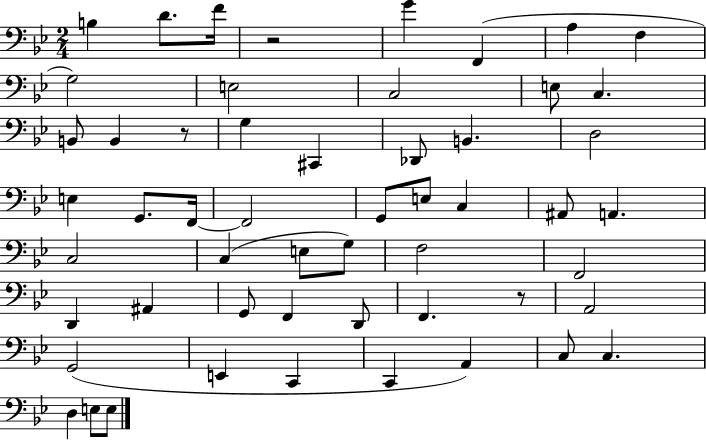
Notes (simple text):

B3/q D4/e. F4/s R/h G4/q F2/q A3/q F3/q G3/h E3/h C3/h E3/e C3/q. B2/e B2/q R/e G3/q C#2/q Db2/e B2/q. D3/h E3/q G2/e. F2/s F2/h G2/e E3/e C3/q A#2/e A2/q. C3/h C3/q E3/e G3/e F3/h F2/h D2/q A#2/q G2/e F2/q D2/e F2/q. R/e A2/h G2/h E2/q C2/q C2/q A2/q C3/e C3/q. D3/q E3/e E3/e